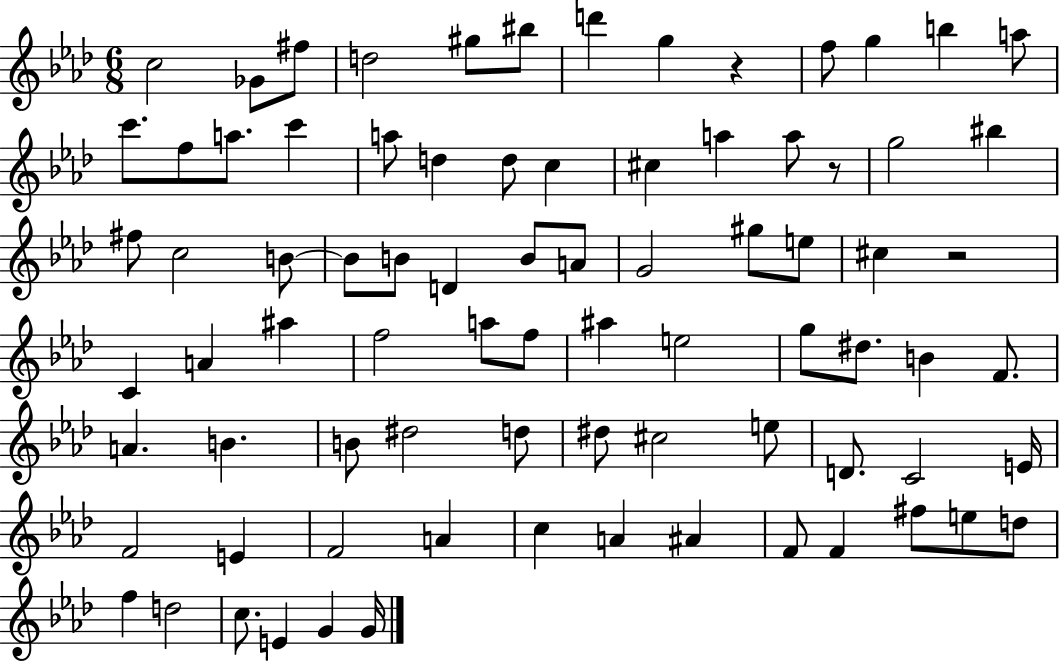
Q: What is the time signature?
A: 6/8